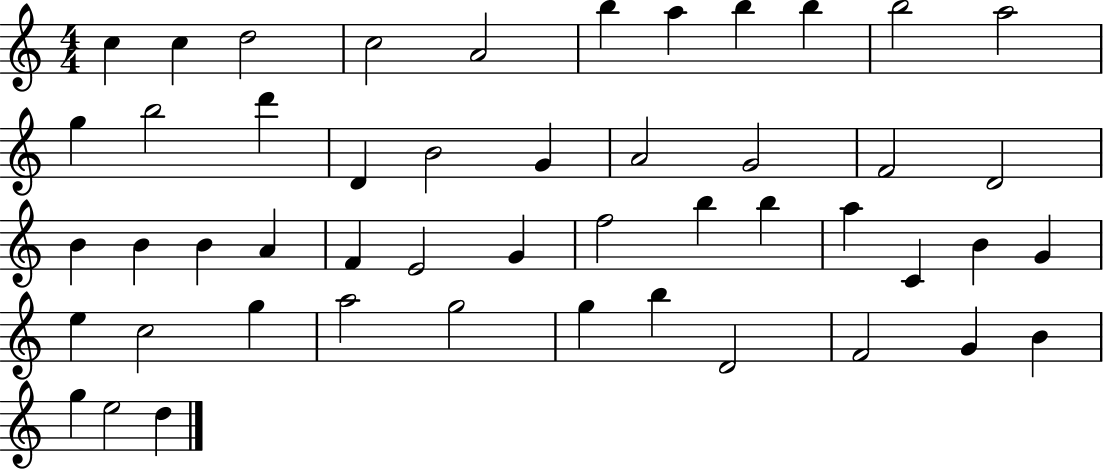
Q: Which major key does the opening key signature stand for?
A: C major